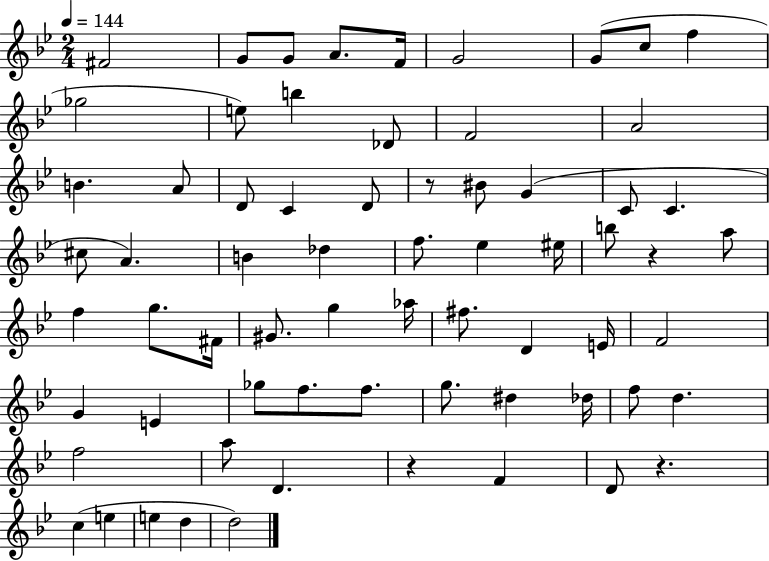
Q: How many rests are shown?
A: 4